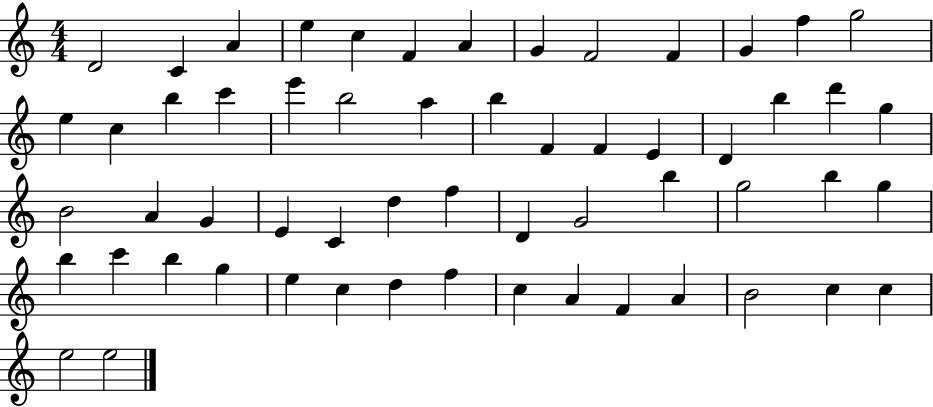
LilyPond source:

{
  \clef treble
  \numericTimeSignature
  \time 4/4
  \key c \major
  d'2 c'4 a'4 | e''4 c''4 f'4 a'4 | g'4 f'2 f'4 | g'4 f''4 g''2 | \break e''4 c''4 b''4 c'''4 | e'''4 b''2 a''4 | b''4 f'4 f'4 e'4 | d'4 b''4 d'''4 g''4 | \break b'2 a'4 g'4 | e'4 c'4 d''4 f''4 | d'4 g'2 b''4 | g''2 b''4 g''4 | \break b''4 c'''4 b''4 g''4 | e''4 c''4 d''4 f''4 | c''4 a'4 f'4 a'4 | b'2 c''4 c''4 | \break e''2 e''2 | \bar "|."
}